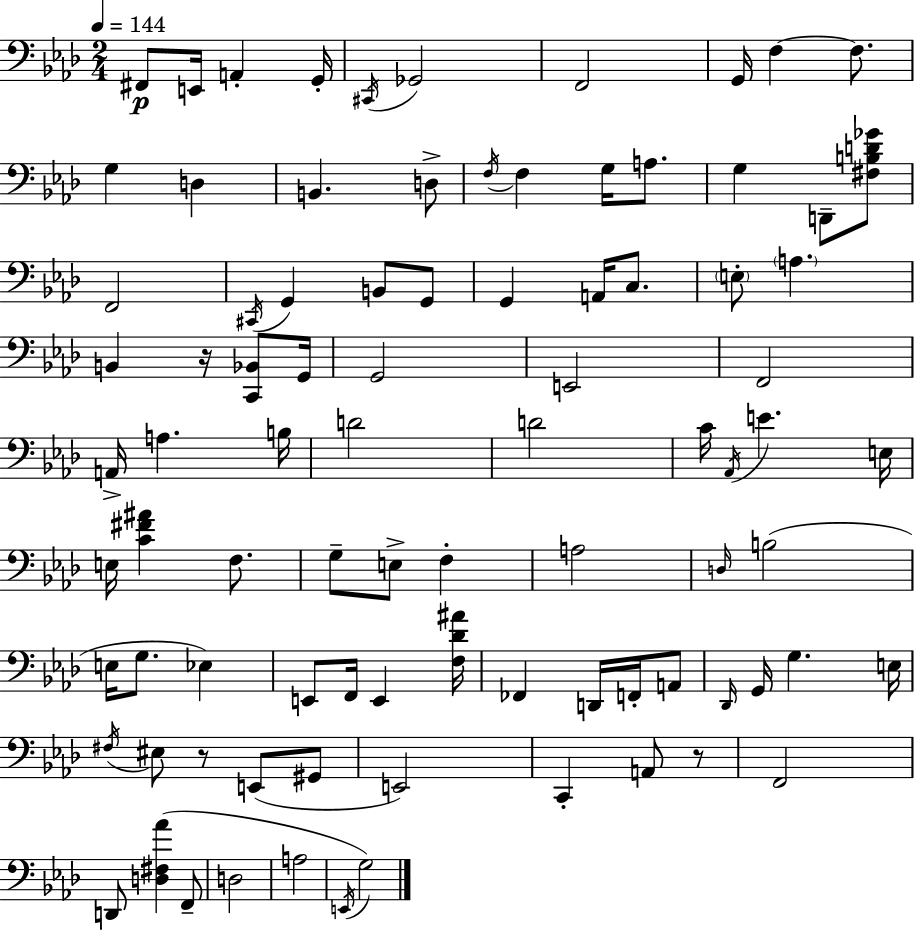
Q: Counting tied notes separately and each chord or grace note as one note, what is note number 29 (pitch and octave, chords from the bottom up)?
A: C3